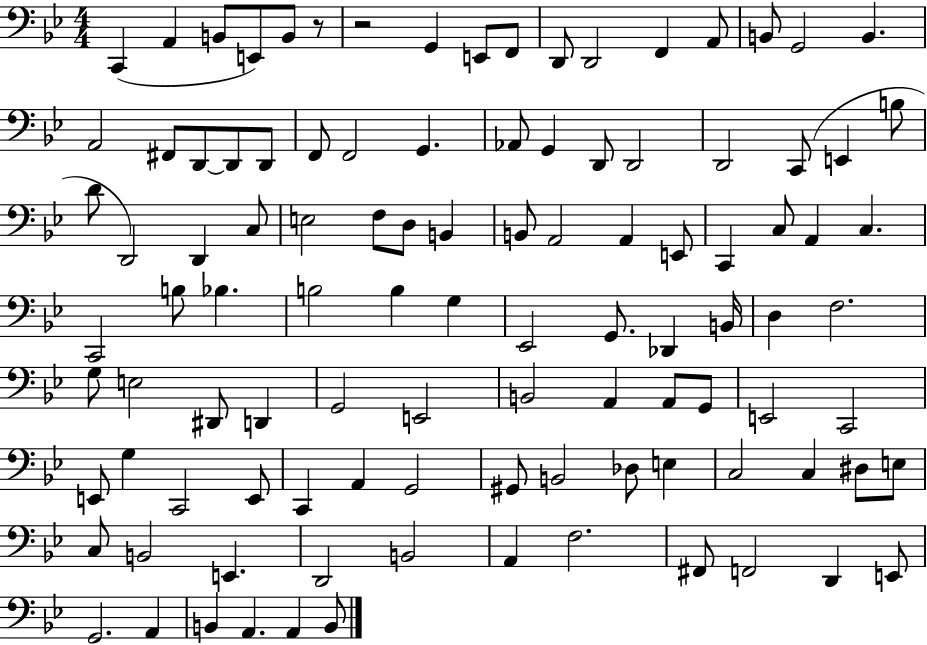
{
  \clef bass
  \numericTimeSignature
  \time 4/4
  \key bes \major
  c,4( a,4 b,8 e,8) b,8 r8 | r2 g,4 e,8 f,8 | d,8 d,2 f,4 a,8 | b,8 g,2 b,4. | \break a,2 fis,8 d,8~ d,8 d,8 | f,8 f,2 g,4. | aes,8 g,4 d,8 d,2 | d,2 c,8( e,4 b8 | \break d'8 d,2) d,4 c8 | e2 f8 d8 b,4 | b,8 a,2 a,4 e,8 | c,4 c8 a,4 c4. | \break c,2 b8 bes4. | b2 b4 g4 | ees,2 g,8. des,4 b,16 | d4 f2. | \break g8 e2 dis,8 d,4 | g,2 e,2 | b,2 a,4 a,8 g,8 | e,2 c,2 | \break e,8 g4 c,2 e,8 | c,4 a,4 g,2 | gis,8 b,2 des8 e4 | c2 c4 dis8 e8 | \break c8 b,2 e,4. | d,2 b,2 | a,4 f2. | fis,8 f,2 d,4 e,8 | \break g,2. a,4 | b,4 a,4. a,4 b,8 | \bar "|."
}